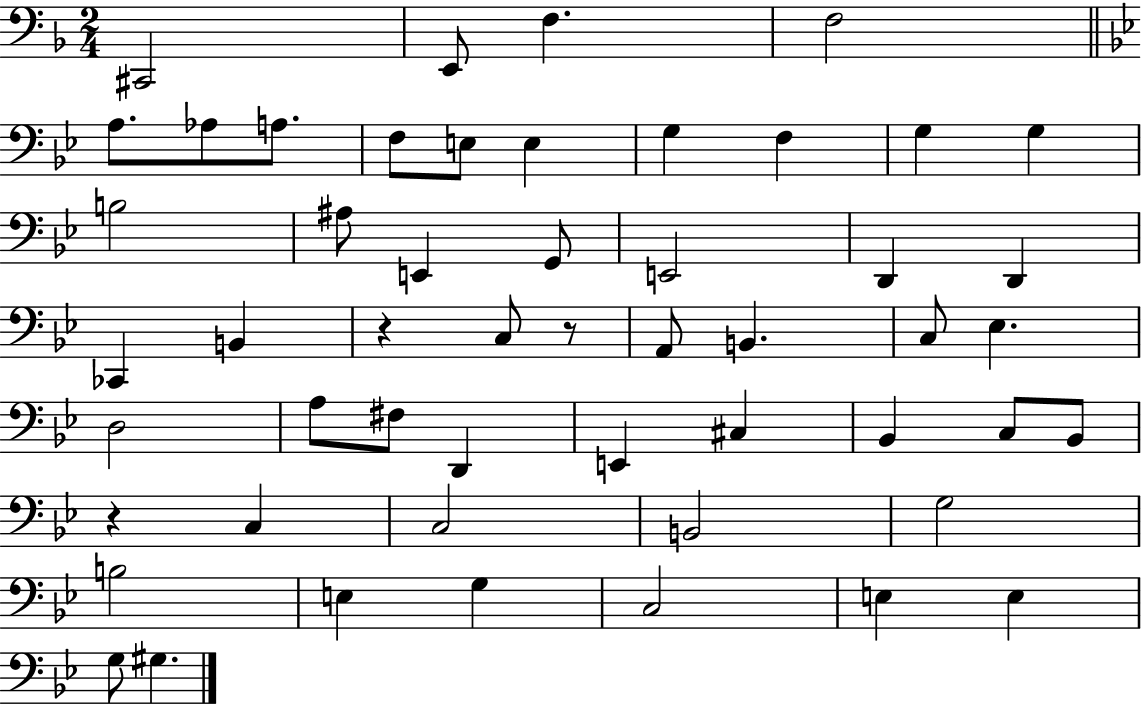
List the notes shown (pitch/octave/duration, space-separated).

C#2/h E2/e F3/q. F3/h A3/e. Ab3/e A3/e. F3/e E3/e E3/q G3/q F3/q G3/q G3/q B3/h A#3/e E2/q G2/e E2/h D2/q D2/q Cb2/q B2/q R/q C3/e R/e A2/e B2/q. C3/e Eb3/q. D3/h A3/e F#3/e D2/q E2/q C#3/q Bb2/q C3/e Bb2/e R/q C3/q C3/h B2/h G3/h B3/h E3/q G3/q C3/h E3/q E3/q G3/e G#3/q.